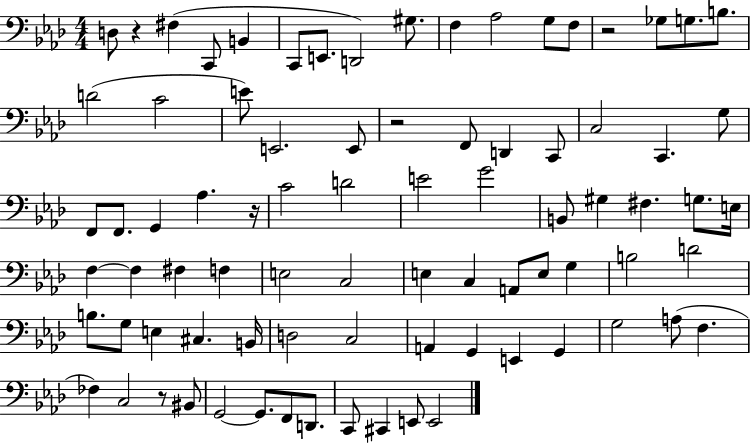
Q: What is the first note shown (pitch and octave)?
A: D3